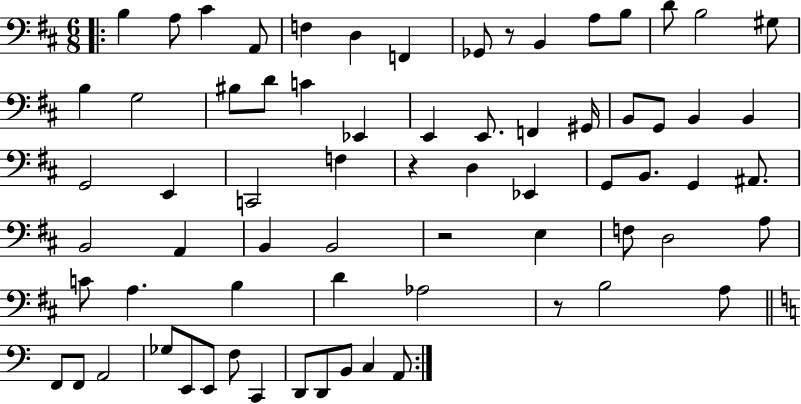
{
  \clef bass
  \numericTimeSignature
  \time 6/8
  \key d \major
  \repeat volta 2 { \bar ".|:" b4 a8 cis'4 a,8 | f4 d4 f,4 | ges,8 r8 b,4 a8 b8 | d'8 b2 gis8 | \break b4 g2 | bis8 d'8 c'4 ees,4 | e,4 e,8. f,4 gis,16 | b,8 g,8 b,4 b,4 | \break g,2 e,4 | c,2 f4 | r4 d4 ees,4 | g,8 b,8. g,4 ais,8. | \break b,2 a,4 | b,4 b,2 | r2 e4 | f8 d2 a8 | \break c'8 a4. b4 | d'4 aes2 | r8 b2 a8 | \bar "||" \break \key a \minor f,8 f,8 a,2 | ges8 e,8 e,8 f8 c,4 | d,8 d,8 b,8 c4 a,8 | }
}